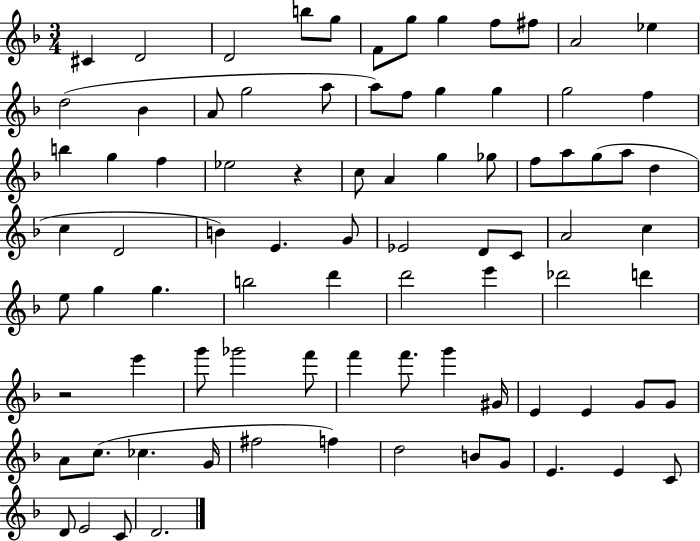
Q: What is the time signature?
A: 3/4